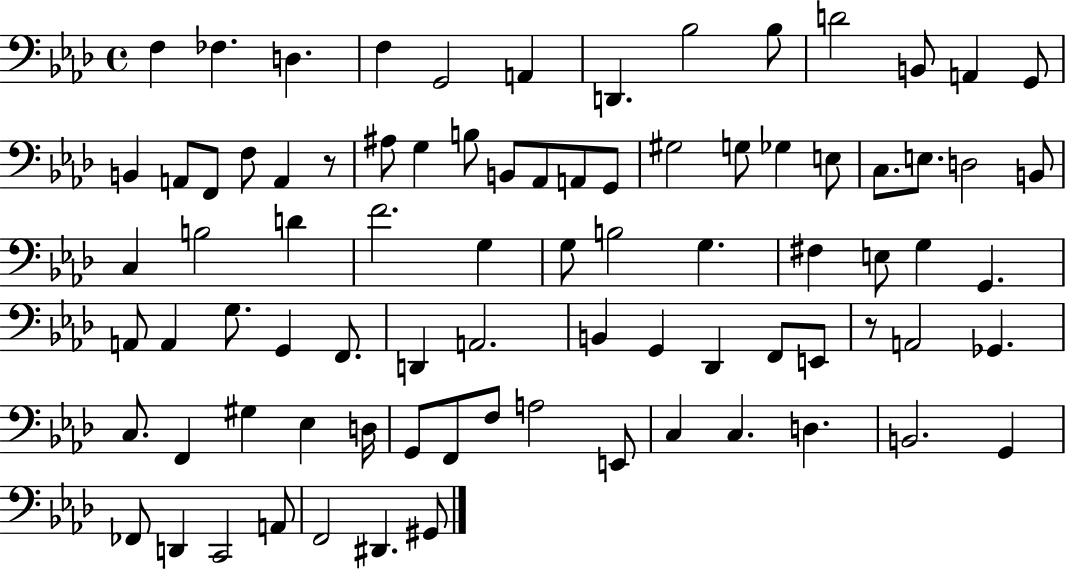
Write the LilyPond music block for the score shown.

{
  \clef bass
  \time 4/4
  \defaultTimeSignature
  \key aes \major
  f4 fes4. d4. | f4 g,2 a,4 | d,4. bes2 bes8 | d'2 b,8 a,4 g,8 | \break b,4 a,8 f,8 f8 a,4 r8 | ais8 g4 b8 b,8 aes,8 a,8 g,8 | gis2 g8 ges4 e8 | c8. e8. d2 b,8 | \break c4 b2 d'4 | f'2. g4 | g8 b2 g4. | fis4 e8 g4 g,4. | \break a,8 a,4 g8. g,4 f,8. | d,4 a,2. | b,4 g,4 des,4 f,8 e,8 | r8 a,2 ges,4. | \break c8. f,4 gis4 ees4 d16 | g,8 f,8 f8 a2 e,8 | c4 c4. d4. | b,2. g,4 | \break fes,8 d,4 c,2 a,8 | f,2 dis,4. gis,8 | \bar "|."
}